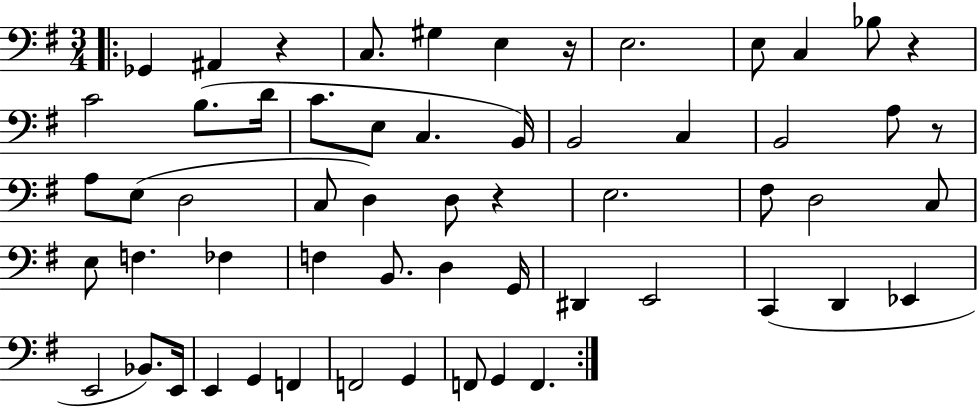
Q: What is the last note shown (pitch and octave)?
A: F2